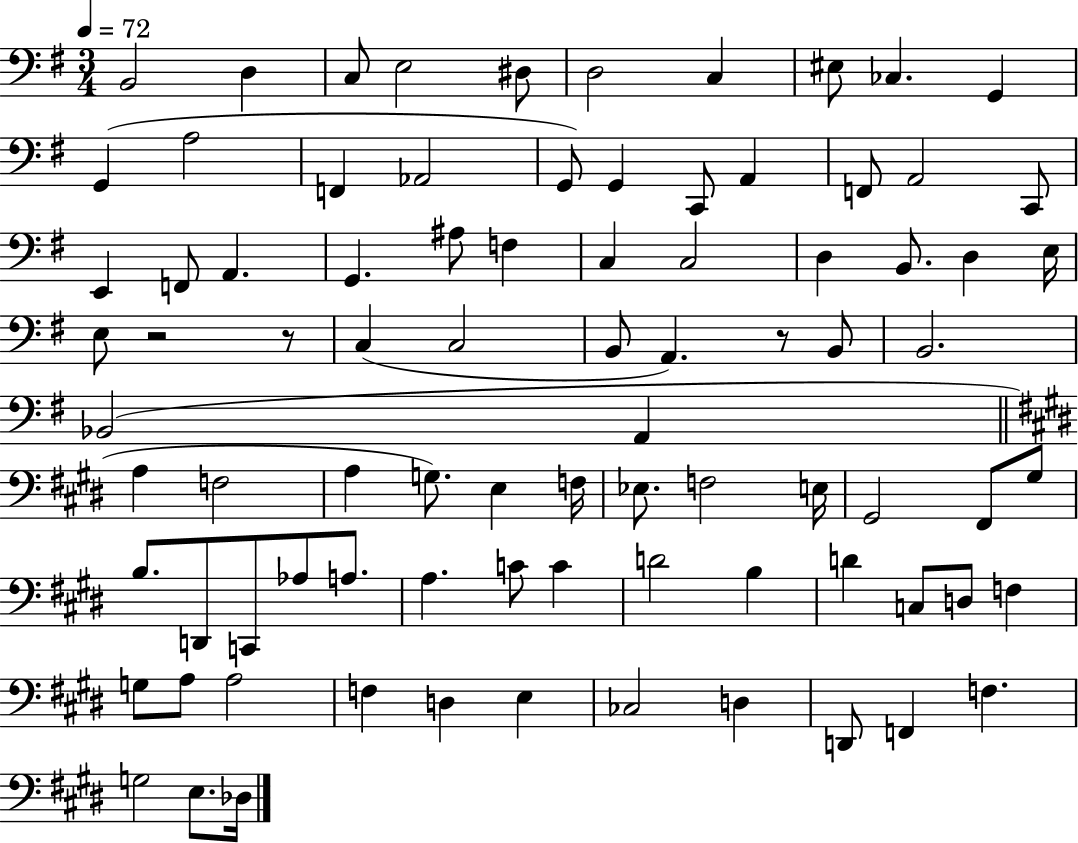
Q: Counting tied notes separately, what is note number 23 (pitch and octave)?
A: F2